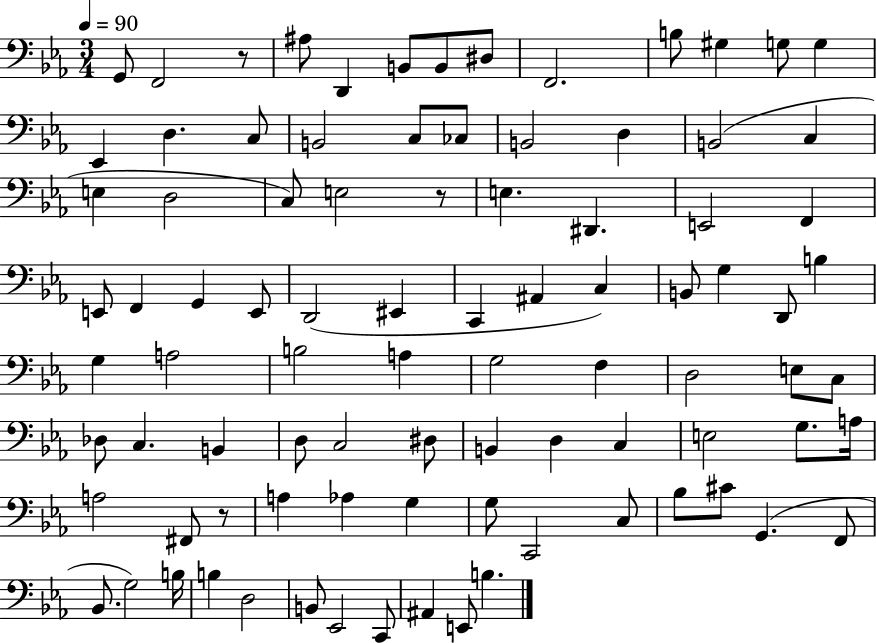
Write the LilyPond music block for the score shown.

{
  \clef bass
  \numericTimeSignature
  \time 3/4
  \key ees \major
  \tempo 4 = 90
  g,8 f,2 r8 | ais8 d,4 b,8 b,8 dis8 | f,2. | b8 gis4 g8 g4 | \break ees,4 d4. c8 | b,2 c8 ces8 | b,2 d4 | b,2( c4 | \break e4 d2 | c8) e2 r8 | e4. dis,4. | e,2 f,4 | \break e,8 f,4 g,4 e,8 | d,2( eis,4 | c,4 ais,4 c4) | b,8 g4 d,8 b4 | \break g4 a2 | b2 a4 | g2 f4 | d2 e8 c8 | \break des8 c4. b,4 | d8 c2 dis8 | b,4 d4 c4 | e2 g8. a16 | \break a2 fis,8 r8 | a4 aes4 g4 | g8 c,2 c8 | bes8 cis'8 g,4.( f,8 | \break bes,8. g2) b16 | b4 d2 | b,8 ees,2 c,8 | ais,4 e,8 b4. | \break \bar "|."
}